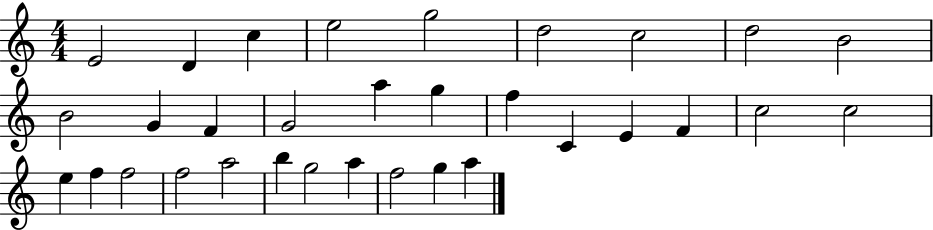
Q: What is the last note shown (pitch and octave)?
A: A5